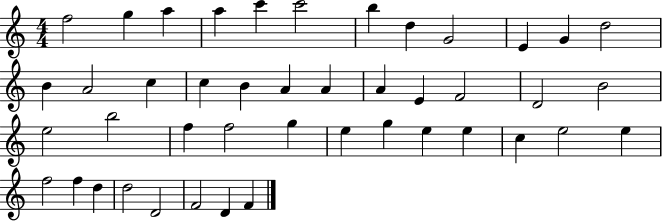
{
  \clef treble
  \numericTimeSignature
  \time 4/4
  \key c \major
  f''2 g''4 a''4 | a''4 c'''4 c'''2 | b''4 d''4 g'2 | e'4 g'4 d''2 | \break b'4 a'2 c''4 | c''4 b'4 a'4 a'4 | a'4 e'4 f'2 | d'2 b'2 | \break e''2 b''2 | f''4 f''2 g''4 | e''4 g''4 e''4 e''4 | c''4 e''2 e''4 | \break f''2 f''4 d''4 | d''2 d'2 | f'2 d'4 f'4 | \bar "|."
}